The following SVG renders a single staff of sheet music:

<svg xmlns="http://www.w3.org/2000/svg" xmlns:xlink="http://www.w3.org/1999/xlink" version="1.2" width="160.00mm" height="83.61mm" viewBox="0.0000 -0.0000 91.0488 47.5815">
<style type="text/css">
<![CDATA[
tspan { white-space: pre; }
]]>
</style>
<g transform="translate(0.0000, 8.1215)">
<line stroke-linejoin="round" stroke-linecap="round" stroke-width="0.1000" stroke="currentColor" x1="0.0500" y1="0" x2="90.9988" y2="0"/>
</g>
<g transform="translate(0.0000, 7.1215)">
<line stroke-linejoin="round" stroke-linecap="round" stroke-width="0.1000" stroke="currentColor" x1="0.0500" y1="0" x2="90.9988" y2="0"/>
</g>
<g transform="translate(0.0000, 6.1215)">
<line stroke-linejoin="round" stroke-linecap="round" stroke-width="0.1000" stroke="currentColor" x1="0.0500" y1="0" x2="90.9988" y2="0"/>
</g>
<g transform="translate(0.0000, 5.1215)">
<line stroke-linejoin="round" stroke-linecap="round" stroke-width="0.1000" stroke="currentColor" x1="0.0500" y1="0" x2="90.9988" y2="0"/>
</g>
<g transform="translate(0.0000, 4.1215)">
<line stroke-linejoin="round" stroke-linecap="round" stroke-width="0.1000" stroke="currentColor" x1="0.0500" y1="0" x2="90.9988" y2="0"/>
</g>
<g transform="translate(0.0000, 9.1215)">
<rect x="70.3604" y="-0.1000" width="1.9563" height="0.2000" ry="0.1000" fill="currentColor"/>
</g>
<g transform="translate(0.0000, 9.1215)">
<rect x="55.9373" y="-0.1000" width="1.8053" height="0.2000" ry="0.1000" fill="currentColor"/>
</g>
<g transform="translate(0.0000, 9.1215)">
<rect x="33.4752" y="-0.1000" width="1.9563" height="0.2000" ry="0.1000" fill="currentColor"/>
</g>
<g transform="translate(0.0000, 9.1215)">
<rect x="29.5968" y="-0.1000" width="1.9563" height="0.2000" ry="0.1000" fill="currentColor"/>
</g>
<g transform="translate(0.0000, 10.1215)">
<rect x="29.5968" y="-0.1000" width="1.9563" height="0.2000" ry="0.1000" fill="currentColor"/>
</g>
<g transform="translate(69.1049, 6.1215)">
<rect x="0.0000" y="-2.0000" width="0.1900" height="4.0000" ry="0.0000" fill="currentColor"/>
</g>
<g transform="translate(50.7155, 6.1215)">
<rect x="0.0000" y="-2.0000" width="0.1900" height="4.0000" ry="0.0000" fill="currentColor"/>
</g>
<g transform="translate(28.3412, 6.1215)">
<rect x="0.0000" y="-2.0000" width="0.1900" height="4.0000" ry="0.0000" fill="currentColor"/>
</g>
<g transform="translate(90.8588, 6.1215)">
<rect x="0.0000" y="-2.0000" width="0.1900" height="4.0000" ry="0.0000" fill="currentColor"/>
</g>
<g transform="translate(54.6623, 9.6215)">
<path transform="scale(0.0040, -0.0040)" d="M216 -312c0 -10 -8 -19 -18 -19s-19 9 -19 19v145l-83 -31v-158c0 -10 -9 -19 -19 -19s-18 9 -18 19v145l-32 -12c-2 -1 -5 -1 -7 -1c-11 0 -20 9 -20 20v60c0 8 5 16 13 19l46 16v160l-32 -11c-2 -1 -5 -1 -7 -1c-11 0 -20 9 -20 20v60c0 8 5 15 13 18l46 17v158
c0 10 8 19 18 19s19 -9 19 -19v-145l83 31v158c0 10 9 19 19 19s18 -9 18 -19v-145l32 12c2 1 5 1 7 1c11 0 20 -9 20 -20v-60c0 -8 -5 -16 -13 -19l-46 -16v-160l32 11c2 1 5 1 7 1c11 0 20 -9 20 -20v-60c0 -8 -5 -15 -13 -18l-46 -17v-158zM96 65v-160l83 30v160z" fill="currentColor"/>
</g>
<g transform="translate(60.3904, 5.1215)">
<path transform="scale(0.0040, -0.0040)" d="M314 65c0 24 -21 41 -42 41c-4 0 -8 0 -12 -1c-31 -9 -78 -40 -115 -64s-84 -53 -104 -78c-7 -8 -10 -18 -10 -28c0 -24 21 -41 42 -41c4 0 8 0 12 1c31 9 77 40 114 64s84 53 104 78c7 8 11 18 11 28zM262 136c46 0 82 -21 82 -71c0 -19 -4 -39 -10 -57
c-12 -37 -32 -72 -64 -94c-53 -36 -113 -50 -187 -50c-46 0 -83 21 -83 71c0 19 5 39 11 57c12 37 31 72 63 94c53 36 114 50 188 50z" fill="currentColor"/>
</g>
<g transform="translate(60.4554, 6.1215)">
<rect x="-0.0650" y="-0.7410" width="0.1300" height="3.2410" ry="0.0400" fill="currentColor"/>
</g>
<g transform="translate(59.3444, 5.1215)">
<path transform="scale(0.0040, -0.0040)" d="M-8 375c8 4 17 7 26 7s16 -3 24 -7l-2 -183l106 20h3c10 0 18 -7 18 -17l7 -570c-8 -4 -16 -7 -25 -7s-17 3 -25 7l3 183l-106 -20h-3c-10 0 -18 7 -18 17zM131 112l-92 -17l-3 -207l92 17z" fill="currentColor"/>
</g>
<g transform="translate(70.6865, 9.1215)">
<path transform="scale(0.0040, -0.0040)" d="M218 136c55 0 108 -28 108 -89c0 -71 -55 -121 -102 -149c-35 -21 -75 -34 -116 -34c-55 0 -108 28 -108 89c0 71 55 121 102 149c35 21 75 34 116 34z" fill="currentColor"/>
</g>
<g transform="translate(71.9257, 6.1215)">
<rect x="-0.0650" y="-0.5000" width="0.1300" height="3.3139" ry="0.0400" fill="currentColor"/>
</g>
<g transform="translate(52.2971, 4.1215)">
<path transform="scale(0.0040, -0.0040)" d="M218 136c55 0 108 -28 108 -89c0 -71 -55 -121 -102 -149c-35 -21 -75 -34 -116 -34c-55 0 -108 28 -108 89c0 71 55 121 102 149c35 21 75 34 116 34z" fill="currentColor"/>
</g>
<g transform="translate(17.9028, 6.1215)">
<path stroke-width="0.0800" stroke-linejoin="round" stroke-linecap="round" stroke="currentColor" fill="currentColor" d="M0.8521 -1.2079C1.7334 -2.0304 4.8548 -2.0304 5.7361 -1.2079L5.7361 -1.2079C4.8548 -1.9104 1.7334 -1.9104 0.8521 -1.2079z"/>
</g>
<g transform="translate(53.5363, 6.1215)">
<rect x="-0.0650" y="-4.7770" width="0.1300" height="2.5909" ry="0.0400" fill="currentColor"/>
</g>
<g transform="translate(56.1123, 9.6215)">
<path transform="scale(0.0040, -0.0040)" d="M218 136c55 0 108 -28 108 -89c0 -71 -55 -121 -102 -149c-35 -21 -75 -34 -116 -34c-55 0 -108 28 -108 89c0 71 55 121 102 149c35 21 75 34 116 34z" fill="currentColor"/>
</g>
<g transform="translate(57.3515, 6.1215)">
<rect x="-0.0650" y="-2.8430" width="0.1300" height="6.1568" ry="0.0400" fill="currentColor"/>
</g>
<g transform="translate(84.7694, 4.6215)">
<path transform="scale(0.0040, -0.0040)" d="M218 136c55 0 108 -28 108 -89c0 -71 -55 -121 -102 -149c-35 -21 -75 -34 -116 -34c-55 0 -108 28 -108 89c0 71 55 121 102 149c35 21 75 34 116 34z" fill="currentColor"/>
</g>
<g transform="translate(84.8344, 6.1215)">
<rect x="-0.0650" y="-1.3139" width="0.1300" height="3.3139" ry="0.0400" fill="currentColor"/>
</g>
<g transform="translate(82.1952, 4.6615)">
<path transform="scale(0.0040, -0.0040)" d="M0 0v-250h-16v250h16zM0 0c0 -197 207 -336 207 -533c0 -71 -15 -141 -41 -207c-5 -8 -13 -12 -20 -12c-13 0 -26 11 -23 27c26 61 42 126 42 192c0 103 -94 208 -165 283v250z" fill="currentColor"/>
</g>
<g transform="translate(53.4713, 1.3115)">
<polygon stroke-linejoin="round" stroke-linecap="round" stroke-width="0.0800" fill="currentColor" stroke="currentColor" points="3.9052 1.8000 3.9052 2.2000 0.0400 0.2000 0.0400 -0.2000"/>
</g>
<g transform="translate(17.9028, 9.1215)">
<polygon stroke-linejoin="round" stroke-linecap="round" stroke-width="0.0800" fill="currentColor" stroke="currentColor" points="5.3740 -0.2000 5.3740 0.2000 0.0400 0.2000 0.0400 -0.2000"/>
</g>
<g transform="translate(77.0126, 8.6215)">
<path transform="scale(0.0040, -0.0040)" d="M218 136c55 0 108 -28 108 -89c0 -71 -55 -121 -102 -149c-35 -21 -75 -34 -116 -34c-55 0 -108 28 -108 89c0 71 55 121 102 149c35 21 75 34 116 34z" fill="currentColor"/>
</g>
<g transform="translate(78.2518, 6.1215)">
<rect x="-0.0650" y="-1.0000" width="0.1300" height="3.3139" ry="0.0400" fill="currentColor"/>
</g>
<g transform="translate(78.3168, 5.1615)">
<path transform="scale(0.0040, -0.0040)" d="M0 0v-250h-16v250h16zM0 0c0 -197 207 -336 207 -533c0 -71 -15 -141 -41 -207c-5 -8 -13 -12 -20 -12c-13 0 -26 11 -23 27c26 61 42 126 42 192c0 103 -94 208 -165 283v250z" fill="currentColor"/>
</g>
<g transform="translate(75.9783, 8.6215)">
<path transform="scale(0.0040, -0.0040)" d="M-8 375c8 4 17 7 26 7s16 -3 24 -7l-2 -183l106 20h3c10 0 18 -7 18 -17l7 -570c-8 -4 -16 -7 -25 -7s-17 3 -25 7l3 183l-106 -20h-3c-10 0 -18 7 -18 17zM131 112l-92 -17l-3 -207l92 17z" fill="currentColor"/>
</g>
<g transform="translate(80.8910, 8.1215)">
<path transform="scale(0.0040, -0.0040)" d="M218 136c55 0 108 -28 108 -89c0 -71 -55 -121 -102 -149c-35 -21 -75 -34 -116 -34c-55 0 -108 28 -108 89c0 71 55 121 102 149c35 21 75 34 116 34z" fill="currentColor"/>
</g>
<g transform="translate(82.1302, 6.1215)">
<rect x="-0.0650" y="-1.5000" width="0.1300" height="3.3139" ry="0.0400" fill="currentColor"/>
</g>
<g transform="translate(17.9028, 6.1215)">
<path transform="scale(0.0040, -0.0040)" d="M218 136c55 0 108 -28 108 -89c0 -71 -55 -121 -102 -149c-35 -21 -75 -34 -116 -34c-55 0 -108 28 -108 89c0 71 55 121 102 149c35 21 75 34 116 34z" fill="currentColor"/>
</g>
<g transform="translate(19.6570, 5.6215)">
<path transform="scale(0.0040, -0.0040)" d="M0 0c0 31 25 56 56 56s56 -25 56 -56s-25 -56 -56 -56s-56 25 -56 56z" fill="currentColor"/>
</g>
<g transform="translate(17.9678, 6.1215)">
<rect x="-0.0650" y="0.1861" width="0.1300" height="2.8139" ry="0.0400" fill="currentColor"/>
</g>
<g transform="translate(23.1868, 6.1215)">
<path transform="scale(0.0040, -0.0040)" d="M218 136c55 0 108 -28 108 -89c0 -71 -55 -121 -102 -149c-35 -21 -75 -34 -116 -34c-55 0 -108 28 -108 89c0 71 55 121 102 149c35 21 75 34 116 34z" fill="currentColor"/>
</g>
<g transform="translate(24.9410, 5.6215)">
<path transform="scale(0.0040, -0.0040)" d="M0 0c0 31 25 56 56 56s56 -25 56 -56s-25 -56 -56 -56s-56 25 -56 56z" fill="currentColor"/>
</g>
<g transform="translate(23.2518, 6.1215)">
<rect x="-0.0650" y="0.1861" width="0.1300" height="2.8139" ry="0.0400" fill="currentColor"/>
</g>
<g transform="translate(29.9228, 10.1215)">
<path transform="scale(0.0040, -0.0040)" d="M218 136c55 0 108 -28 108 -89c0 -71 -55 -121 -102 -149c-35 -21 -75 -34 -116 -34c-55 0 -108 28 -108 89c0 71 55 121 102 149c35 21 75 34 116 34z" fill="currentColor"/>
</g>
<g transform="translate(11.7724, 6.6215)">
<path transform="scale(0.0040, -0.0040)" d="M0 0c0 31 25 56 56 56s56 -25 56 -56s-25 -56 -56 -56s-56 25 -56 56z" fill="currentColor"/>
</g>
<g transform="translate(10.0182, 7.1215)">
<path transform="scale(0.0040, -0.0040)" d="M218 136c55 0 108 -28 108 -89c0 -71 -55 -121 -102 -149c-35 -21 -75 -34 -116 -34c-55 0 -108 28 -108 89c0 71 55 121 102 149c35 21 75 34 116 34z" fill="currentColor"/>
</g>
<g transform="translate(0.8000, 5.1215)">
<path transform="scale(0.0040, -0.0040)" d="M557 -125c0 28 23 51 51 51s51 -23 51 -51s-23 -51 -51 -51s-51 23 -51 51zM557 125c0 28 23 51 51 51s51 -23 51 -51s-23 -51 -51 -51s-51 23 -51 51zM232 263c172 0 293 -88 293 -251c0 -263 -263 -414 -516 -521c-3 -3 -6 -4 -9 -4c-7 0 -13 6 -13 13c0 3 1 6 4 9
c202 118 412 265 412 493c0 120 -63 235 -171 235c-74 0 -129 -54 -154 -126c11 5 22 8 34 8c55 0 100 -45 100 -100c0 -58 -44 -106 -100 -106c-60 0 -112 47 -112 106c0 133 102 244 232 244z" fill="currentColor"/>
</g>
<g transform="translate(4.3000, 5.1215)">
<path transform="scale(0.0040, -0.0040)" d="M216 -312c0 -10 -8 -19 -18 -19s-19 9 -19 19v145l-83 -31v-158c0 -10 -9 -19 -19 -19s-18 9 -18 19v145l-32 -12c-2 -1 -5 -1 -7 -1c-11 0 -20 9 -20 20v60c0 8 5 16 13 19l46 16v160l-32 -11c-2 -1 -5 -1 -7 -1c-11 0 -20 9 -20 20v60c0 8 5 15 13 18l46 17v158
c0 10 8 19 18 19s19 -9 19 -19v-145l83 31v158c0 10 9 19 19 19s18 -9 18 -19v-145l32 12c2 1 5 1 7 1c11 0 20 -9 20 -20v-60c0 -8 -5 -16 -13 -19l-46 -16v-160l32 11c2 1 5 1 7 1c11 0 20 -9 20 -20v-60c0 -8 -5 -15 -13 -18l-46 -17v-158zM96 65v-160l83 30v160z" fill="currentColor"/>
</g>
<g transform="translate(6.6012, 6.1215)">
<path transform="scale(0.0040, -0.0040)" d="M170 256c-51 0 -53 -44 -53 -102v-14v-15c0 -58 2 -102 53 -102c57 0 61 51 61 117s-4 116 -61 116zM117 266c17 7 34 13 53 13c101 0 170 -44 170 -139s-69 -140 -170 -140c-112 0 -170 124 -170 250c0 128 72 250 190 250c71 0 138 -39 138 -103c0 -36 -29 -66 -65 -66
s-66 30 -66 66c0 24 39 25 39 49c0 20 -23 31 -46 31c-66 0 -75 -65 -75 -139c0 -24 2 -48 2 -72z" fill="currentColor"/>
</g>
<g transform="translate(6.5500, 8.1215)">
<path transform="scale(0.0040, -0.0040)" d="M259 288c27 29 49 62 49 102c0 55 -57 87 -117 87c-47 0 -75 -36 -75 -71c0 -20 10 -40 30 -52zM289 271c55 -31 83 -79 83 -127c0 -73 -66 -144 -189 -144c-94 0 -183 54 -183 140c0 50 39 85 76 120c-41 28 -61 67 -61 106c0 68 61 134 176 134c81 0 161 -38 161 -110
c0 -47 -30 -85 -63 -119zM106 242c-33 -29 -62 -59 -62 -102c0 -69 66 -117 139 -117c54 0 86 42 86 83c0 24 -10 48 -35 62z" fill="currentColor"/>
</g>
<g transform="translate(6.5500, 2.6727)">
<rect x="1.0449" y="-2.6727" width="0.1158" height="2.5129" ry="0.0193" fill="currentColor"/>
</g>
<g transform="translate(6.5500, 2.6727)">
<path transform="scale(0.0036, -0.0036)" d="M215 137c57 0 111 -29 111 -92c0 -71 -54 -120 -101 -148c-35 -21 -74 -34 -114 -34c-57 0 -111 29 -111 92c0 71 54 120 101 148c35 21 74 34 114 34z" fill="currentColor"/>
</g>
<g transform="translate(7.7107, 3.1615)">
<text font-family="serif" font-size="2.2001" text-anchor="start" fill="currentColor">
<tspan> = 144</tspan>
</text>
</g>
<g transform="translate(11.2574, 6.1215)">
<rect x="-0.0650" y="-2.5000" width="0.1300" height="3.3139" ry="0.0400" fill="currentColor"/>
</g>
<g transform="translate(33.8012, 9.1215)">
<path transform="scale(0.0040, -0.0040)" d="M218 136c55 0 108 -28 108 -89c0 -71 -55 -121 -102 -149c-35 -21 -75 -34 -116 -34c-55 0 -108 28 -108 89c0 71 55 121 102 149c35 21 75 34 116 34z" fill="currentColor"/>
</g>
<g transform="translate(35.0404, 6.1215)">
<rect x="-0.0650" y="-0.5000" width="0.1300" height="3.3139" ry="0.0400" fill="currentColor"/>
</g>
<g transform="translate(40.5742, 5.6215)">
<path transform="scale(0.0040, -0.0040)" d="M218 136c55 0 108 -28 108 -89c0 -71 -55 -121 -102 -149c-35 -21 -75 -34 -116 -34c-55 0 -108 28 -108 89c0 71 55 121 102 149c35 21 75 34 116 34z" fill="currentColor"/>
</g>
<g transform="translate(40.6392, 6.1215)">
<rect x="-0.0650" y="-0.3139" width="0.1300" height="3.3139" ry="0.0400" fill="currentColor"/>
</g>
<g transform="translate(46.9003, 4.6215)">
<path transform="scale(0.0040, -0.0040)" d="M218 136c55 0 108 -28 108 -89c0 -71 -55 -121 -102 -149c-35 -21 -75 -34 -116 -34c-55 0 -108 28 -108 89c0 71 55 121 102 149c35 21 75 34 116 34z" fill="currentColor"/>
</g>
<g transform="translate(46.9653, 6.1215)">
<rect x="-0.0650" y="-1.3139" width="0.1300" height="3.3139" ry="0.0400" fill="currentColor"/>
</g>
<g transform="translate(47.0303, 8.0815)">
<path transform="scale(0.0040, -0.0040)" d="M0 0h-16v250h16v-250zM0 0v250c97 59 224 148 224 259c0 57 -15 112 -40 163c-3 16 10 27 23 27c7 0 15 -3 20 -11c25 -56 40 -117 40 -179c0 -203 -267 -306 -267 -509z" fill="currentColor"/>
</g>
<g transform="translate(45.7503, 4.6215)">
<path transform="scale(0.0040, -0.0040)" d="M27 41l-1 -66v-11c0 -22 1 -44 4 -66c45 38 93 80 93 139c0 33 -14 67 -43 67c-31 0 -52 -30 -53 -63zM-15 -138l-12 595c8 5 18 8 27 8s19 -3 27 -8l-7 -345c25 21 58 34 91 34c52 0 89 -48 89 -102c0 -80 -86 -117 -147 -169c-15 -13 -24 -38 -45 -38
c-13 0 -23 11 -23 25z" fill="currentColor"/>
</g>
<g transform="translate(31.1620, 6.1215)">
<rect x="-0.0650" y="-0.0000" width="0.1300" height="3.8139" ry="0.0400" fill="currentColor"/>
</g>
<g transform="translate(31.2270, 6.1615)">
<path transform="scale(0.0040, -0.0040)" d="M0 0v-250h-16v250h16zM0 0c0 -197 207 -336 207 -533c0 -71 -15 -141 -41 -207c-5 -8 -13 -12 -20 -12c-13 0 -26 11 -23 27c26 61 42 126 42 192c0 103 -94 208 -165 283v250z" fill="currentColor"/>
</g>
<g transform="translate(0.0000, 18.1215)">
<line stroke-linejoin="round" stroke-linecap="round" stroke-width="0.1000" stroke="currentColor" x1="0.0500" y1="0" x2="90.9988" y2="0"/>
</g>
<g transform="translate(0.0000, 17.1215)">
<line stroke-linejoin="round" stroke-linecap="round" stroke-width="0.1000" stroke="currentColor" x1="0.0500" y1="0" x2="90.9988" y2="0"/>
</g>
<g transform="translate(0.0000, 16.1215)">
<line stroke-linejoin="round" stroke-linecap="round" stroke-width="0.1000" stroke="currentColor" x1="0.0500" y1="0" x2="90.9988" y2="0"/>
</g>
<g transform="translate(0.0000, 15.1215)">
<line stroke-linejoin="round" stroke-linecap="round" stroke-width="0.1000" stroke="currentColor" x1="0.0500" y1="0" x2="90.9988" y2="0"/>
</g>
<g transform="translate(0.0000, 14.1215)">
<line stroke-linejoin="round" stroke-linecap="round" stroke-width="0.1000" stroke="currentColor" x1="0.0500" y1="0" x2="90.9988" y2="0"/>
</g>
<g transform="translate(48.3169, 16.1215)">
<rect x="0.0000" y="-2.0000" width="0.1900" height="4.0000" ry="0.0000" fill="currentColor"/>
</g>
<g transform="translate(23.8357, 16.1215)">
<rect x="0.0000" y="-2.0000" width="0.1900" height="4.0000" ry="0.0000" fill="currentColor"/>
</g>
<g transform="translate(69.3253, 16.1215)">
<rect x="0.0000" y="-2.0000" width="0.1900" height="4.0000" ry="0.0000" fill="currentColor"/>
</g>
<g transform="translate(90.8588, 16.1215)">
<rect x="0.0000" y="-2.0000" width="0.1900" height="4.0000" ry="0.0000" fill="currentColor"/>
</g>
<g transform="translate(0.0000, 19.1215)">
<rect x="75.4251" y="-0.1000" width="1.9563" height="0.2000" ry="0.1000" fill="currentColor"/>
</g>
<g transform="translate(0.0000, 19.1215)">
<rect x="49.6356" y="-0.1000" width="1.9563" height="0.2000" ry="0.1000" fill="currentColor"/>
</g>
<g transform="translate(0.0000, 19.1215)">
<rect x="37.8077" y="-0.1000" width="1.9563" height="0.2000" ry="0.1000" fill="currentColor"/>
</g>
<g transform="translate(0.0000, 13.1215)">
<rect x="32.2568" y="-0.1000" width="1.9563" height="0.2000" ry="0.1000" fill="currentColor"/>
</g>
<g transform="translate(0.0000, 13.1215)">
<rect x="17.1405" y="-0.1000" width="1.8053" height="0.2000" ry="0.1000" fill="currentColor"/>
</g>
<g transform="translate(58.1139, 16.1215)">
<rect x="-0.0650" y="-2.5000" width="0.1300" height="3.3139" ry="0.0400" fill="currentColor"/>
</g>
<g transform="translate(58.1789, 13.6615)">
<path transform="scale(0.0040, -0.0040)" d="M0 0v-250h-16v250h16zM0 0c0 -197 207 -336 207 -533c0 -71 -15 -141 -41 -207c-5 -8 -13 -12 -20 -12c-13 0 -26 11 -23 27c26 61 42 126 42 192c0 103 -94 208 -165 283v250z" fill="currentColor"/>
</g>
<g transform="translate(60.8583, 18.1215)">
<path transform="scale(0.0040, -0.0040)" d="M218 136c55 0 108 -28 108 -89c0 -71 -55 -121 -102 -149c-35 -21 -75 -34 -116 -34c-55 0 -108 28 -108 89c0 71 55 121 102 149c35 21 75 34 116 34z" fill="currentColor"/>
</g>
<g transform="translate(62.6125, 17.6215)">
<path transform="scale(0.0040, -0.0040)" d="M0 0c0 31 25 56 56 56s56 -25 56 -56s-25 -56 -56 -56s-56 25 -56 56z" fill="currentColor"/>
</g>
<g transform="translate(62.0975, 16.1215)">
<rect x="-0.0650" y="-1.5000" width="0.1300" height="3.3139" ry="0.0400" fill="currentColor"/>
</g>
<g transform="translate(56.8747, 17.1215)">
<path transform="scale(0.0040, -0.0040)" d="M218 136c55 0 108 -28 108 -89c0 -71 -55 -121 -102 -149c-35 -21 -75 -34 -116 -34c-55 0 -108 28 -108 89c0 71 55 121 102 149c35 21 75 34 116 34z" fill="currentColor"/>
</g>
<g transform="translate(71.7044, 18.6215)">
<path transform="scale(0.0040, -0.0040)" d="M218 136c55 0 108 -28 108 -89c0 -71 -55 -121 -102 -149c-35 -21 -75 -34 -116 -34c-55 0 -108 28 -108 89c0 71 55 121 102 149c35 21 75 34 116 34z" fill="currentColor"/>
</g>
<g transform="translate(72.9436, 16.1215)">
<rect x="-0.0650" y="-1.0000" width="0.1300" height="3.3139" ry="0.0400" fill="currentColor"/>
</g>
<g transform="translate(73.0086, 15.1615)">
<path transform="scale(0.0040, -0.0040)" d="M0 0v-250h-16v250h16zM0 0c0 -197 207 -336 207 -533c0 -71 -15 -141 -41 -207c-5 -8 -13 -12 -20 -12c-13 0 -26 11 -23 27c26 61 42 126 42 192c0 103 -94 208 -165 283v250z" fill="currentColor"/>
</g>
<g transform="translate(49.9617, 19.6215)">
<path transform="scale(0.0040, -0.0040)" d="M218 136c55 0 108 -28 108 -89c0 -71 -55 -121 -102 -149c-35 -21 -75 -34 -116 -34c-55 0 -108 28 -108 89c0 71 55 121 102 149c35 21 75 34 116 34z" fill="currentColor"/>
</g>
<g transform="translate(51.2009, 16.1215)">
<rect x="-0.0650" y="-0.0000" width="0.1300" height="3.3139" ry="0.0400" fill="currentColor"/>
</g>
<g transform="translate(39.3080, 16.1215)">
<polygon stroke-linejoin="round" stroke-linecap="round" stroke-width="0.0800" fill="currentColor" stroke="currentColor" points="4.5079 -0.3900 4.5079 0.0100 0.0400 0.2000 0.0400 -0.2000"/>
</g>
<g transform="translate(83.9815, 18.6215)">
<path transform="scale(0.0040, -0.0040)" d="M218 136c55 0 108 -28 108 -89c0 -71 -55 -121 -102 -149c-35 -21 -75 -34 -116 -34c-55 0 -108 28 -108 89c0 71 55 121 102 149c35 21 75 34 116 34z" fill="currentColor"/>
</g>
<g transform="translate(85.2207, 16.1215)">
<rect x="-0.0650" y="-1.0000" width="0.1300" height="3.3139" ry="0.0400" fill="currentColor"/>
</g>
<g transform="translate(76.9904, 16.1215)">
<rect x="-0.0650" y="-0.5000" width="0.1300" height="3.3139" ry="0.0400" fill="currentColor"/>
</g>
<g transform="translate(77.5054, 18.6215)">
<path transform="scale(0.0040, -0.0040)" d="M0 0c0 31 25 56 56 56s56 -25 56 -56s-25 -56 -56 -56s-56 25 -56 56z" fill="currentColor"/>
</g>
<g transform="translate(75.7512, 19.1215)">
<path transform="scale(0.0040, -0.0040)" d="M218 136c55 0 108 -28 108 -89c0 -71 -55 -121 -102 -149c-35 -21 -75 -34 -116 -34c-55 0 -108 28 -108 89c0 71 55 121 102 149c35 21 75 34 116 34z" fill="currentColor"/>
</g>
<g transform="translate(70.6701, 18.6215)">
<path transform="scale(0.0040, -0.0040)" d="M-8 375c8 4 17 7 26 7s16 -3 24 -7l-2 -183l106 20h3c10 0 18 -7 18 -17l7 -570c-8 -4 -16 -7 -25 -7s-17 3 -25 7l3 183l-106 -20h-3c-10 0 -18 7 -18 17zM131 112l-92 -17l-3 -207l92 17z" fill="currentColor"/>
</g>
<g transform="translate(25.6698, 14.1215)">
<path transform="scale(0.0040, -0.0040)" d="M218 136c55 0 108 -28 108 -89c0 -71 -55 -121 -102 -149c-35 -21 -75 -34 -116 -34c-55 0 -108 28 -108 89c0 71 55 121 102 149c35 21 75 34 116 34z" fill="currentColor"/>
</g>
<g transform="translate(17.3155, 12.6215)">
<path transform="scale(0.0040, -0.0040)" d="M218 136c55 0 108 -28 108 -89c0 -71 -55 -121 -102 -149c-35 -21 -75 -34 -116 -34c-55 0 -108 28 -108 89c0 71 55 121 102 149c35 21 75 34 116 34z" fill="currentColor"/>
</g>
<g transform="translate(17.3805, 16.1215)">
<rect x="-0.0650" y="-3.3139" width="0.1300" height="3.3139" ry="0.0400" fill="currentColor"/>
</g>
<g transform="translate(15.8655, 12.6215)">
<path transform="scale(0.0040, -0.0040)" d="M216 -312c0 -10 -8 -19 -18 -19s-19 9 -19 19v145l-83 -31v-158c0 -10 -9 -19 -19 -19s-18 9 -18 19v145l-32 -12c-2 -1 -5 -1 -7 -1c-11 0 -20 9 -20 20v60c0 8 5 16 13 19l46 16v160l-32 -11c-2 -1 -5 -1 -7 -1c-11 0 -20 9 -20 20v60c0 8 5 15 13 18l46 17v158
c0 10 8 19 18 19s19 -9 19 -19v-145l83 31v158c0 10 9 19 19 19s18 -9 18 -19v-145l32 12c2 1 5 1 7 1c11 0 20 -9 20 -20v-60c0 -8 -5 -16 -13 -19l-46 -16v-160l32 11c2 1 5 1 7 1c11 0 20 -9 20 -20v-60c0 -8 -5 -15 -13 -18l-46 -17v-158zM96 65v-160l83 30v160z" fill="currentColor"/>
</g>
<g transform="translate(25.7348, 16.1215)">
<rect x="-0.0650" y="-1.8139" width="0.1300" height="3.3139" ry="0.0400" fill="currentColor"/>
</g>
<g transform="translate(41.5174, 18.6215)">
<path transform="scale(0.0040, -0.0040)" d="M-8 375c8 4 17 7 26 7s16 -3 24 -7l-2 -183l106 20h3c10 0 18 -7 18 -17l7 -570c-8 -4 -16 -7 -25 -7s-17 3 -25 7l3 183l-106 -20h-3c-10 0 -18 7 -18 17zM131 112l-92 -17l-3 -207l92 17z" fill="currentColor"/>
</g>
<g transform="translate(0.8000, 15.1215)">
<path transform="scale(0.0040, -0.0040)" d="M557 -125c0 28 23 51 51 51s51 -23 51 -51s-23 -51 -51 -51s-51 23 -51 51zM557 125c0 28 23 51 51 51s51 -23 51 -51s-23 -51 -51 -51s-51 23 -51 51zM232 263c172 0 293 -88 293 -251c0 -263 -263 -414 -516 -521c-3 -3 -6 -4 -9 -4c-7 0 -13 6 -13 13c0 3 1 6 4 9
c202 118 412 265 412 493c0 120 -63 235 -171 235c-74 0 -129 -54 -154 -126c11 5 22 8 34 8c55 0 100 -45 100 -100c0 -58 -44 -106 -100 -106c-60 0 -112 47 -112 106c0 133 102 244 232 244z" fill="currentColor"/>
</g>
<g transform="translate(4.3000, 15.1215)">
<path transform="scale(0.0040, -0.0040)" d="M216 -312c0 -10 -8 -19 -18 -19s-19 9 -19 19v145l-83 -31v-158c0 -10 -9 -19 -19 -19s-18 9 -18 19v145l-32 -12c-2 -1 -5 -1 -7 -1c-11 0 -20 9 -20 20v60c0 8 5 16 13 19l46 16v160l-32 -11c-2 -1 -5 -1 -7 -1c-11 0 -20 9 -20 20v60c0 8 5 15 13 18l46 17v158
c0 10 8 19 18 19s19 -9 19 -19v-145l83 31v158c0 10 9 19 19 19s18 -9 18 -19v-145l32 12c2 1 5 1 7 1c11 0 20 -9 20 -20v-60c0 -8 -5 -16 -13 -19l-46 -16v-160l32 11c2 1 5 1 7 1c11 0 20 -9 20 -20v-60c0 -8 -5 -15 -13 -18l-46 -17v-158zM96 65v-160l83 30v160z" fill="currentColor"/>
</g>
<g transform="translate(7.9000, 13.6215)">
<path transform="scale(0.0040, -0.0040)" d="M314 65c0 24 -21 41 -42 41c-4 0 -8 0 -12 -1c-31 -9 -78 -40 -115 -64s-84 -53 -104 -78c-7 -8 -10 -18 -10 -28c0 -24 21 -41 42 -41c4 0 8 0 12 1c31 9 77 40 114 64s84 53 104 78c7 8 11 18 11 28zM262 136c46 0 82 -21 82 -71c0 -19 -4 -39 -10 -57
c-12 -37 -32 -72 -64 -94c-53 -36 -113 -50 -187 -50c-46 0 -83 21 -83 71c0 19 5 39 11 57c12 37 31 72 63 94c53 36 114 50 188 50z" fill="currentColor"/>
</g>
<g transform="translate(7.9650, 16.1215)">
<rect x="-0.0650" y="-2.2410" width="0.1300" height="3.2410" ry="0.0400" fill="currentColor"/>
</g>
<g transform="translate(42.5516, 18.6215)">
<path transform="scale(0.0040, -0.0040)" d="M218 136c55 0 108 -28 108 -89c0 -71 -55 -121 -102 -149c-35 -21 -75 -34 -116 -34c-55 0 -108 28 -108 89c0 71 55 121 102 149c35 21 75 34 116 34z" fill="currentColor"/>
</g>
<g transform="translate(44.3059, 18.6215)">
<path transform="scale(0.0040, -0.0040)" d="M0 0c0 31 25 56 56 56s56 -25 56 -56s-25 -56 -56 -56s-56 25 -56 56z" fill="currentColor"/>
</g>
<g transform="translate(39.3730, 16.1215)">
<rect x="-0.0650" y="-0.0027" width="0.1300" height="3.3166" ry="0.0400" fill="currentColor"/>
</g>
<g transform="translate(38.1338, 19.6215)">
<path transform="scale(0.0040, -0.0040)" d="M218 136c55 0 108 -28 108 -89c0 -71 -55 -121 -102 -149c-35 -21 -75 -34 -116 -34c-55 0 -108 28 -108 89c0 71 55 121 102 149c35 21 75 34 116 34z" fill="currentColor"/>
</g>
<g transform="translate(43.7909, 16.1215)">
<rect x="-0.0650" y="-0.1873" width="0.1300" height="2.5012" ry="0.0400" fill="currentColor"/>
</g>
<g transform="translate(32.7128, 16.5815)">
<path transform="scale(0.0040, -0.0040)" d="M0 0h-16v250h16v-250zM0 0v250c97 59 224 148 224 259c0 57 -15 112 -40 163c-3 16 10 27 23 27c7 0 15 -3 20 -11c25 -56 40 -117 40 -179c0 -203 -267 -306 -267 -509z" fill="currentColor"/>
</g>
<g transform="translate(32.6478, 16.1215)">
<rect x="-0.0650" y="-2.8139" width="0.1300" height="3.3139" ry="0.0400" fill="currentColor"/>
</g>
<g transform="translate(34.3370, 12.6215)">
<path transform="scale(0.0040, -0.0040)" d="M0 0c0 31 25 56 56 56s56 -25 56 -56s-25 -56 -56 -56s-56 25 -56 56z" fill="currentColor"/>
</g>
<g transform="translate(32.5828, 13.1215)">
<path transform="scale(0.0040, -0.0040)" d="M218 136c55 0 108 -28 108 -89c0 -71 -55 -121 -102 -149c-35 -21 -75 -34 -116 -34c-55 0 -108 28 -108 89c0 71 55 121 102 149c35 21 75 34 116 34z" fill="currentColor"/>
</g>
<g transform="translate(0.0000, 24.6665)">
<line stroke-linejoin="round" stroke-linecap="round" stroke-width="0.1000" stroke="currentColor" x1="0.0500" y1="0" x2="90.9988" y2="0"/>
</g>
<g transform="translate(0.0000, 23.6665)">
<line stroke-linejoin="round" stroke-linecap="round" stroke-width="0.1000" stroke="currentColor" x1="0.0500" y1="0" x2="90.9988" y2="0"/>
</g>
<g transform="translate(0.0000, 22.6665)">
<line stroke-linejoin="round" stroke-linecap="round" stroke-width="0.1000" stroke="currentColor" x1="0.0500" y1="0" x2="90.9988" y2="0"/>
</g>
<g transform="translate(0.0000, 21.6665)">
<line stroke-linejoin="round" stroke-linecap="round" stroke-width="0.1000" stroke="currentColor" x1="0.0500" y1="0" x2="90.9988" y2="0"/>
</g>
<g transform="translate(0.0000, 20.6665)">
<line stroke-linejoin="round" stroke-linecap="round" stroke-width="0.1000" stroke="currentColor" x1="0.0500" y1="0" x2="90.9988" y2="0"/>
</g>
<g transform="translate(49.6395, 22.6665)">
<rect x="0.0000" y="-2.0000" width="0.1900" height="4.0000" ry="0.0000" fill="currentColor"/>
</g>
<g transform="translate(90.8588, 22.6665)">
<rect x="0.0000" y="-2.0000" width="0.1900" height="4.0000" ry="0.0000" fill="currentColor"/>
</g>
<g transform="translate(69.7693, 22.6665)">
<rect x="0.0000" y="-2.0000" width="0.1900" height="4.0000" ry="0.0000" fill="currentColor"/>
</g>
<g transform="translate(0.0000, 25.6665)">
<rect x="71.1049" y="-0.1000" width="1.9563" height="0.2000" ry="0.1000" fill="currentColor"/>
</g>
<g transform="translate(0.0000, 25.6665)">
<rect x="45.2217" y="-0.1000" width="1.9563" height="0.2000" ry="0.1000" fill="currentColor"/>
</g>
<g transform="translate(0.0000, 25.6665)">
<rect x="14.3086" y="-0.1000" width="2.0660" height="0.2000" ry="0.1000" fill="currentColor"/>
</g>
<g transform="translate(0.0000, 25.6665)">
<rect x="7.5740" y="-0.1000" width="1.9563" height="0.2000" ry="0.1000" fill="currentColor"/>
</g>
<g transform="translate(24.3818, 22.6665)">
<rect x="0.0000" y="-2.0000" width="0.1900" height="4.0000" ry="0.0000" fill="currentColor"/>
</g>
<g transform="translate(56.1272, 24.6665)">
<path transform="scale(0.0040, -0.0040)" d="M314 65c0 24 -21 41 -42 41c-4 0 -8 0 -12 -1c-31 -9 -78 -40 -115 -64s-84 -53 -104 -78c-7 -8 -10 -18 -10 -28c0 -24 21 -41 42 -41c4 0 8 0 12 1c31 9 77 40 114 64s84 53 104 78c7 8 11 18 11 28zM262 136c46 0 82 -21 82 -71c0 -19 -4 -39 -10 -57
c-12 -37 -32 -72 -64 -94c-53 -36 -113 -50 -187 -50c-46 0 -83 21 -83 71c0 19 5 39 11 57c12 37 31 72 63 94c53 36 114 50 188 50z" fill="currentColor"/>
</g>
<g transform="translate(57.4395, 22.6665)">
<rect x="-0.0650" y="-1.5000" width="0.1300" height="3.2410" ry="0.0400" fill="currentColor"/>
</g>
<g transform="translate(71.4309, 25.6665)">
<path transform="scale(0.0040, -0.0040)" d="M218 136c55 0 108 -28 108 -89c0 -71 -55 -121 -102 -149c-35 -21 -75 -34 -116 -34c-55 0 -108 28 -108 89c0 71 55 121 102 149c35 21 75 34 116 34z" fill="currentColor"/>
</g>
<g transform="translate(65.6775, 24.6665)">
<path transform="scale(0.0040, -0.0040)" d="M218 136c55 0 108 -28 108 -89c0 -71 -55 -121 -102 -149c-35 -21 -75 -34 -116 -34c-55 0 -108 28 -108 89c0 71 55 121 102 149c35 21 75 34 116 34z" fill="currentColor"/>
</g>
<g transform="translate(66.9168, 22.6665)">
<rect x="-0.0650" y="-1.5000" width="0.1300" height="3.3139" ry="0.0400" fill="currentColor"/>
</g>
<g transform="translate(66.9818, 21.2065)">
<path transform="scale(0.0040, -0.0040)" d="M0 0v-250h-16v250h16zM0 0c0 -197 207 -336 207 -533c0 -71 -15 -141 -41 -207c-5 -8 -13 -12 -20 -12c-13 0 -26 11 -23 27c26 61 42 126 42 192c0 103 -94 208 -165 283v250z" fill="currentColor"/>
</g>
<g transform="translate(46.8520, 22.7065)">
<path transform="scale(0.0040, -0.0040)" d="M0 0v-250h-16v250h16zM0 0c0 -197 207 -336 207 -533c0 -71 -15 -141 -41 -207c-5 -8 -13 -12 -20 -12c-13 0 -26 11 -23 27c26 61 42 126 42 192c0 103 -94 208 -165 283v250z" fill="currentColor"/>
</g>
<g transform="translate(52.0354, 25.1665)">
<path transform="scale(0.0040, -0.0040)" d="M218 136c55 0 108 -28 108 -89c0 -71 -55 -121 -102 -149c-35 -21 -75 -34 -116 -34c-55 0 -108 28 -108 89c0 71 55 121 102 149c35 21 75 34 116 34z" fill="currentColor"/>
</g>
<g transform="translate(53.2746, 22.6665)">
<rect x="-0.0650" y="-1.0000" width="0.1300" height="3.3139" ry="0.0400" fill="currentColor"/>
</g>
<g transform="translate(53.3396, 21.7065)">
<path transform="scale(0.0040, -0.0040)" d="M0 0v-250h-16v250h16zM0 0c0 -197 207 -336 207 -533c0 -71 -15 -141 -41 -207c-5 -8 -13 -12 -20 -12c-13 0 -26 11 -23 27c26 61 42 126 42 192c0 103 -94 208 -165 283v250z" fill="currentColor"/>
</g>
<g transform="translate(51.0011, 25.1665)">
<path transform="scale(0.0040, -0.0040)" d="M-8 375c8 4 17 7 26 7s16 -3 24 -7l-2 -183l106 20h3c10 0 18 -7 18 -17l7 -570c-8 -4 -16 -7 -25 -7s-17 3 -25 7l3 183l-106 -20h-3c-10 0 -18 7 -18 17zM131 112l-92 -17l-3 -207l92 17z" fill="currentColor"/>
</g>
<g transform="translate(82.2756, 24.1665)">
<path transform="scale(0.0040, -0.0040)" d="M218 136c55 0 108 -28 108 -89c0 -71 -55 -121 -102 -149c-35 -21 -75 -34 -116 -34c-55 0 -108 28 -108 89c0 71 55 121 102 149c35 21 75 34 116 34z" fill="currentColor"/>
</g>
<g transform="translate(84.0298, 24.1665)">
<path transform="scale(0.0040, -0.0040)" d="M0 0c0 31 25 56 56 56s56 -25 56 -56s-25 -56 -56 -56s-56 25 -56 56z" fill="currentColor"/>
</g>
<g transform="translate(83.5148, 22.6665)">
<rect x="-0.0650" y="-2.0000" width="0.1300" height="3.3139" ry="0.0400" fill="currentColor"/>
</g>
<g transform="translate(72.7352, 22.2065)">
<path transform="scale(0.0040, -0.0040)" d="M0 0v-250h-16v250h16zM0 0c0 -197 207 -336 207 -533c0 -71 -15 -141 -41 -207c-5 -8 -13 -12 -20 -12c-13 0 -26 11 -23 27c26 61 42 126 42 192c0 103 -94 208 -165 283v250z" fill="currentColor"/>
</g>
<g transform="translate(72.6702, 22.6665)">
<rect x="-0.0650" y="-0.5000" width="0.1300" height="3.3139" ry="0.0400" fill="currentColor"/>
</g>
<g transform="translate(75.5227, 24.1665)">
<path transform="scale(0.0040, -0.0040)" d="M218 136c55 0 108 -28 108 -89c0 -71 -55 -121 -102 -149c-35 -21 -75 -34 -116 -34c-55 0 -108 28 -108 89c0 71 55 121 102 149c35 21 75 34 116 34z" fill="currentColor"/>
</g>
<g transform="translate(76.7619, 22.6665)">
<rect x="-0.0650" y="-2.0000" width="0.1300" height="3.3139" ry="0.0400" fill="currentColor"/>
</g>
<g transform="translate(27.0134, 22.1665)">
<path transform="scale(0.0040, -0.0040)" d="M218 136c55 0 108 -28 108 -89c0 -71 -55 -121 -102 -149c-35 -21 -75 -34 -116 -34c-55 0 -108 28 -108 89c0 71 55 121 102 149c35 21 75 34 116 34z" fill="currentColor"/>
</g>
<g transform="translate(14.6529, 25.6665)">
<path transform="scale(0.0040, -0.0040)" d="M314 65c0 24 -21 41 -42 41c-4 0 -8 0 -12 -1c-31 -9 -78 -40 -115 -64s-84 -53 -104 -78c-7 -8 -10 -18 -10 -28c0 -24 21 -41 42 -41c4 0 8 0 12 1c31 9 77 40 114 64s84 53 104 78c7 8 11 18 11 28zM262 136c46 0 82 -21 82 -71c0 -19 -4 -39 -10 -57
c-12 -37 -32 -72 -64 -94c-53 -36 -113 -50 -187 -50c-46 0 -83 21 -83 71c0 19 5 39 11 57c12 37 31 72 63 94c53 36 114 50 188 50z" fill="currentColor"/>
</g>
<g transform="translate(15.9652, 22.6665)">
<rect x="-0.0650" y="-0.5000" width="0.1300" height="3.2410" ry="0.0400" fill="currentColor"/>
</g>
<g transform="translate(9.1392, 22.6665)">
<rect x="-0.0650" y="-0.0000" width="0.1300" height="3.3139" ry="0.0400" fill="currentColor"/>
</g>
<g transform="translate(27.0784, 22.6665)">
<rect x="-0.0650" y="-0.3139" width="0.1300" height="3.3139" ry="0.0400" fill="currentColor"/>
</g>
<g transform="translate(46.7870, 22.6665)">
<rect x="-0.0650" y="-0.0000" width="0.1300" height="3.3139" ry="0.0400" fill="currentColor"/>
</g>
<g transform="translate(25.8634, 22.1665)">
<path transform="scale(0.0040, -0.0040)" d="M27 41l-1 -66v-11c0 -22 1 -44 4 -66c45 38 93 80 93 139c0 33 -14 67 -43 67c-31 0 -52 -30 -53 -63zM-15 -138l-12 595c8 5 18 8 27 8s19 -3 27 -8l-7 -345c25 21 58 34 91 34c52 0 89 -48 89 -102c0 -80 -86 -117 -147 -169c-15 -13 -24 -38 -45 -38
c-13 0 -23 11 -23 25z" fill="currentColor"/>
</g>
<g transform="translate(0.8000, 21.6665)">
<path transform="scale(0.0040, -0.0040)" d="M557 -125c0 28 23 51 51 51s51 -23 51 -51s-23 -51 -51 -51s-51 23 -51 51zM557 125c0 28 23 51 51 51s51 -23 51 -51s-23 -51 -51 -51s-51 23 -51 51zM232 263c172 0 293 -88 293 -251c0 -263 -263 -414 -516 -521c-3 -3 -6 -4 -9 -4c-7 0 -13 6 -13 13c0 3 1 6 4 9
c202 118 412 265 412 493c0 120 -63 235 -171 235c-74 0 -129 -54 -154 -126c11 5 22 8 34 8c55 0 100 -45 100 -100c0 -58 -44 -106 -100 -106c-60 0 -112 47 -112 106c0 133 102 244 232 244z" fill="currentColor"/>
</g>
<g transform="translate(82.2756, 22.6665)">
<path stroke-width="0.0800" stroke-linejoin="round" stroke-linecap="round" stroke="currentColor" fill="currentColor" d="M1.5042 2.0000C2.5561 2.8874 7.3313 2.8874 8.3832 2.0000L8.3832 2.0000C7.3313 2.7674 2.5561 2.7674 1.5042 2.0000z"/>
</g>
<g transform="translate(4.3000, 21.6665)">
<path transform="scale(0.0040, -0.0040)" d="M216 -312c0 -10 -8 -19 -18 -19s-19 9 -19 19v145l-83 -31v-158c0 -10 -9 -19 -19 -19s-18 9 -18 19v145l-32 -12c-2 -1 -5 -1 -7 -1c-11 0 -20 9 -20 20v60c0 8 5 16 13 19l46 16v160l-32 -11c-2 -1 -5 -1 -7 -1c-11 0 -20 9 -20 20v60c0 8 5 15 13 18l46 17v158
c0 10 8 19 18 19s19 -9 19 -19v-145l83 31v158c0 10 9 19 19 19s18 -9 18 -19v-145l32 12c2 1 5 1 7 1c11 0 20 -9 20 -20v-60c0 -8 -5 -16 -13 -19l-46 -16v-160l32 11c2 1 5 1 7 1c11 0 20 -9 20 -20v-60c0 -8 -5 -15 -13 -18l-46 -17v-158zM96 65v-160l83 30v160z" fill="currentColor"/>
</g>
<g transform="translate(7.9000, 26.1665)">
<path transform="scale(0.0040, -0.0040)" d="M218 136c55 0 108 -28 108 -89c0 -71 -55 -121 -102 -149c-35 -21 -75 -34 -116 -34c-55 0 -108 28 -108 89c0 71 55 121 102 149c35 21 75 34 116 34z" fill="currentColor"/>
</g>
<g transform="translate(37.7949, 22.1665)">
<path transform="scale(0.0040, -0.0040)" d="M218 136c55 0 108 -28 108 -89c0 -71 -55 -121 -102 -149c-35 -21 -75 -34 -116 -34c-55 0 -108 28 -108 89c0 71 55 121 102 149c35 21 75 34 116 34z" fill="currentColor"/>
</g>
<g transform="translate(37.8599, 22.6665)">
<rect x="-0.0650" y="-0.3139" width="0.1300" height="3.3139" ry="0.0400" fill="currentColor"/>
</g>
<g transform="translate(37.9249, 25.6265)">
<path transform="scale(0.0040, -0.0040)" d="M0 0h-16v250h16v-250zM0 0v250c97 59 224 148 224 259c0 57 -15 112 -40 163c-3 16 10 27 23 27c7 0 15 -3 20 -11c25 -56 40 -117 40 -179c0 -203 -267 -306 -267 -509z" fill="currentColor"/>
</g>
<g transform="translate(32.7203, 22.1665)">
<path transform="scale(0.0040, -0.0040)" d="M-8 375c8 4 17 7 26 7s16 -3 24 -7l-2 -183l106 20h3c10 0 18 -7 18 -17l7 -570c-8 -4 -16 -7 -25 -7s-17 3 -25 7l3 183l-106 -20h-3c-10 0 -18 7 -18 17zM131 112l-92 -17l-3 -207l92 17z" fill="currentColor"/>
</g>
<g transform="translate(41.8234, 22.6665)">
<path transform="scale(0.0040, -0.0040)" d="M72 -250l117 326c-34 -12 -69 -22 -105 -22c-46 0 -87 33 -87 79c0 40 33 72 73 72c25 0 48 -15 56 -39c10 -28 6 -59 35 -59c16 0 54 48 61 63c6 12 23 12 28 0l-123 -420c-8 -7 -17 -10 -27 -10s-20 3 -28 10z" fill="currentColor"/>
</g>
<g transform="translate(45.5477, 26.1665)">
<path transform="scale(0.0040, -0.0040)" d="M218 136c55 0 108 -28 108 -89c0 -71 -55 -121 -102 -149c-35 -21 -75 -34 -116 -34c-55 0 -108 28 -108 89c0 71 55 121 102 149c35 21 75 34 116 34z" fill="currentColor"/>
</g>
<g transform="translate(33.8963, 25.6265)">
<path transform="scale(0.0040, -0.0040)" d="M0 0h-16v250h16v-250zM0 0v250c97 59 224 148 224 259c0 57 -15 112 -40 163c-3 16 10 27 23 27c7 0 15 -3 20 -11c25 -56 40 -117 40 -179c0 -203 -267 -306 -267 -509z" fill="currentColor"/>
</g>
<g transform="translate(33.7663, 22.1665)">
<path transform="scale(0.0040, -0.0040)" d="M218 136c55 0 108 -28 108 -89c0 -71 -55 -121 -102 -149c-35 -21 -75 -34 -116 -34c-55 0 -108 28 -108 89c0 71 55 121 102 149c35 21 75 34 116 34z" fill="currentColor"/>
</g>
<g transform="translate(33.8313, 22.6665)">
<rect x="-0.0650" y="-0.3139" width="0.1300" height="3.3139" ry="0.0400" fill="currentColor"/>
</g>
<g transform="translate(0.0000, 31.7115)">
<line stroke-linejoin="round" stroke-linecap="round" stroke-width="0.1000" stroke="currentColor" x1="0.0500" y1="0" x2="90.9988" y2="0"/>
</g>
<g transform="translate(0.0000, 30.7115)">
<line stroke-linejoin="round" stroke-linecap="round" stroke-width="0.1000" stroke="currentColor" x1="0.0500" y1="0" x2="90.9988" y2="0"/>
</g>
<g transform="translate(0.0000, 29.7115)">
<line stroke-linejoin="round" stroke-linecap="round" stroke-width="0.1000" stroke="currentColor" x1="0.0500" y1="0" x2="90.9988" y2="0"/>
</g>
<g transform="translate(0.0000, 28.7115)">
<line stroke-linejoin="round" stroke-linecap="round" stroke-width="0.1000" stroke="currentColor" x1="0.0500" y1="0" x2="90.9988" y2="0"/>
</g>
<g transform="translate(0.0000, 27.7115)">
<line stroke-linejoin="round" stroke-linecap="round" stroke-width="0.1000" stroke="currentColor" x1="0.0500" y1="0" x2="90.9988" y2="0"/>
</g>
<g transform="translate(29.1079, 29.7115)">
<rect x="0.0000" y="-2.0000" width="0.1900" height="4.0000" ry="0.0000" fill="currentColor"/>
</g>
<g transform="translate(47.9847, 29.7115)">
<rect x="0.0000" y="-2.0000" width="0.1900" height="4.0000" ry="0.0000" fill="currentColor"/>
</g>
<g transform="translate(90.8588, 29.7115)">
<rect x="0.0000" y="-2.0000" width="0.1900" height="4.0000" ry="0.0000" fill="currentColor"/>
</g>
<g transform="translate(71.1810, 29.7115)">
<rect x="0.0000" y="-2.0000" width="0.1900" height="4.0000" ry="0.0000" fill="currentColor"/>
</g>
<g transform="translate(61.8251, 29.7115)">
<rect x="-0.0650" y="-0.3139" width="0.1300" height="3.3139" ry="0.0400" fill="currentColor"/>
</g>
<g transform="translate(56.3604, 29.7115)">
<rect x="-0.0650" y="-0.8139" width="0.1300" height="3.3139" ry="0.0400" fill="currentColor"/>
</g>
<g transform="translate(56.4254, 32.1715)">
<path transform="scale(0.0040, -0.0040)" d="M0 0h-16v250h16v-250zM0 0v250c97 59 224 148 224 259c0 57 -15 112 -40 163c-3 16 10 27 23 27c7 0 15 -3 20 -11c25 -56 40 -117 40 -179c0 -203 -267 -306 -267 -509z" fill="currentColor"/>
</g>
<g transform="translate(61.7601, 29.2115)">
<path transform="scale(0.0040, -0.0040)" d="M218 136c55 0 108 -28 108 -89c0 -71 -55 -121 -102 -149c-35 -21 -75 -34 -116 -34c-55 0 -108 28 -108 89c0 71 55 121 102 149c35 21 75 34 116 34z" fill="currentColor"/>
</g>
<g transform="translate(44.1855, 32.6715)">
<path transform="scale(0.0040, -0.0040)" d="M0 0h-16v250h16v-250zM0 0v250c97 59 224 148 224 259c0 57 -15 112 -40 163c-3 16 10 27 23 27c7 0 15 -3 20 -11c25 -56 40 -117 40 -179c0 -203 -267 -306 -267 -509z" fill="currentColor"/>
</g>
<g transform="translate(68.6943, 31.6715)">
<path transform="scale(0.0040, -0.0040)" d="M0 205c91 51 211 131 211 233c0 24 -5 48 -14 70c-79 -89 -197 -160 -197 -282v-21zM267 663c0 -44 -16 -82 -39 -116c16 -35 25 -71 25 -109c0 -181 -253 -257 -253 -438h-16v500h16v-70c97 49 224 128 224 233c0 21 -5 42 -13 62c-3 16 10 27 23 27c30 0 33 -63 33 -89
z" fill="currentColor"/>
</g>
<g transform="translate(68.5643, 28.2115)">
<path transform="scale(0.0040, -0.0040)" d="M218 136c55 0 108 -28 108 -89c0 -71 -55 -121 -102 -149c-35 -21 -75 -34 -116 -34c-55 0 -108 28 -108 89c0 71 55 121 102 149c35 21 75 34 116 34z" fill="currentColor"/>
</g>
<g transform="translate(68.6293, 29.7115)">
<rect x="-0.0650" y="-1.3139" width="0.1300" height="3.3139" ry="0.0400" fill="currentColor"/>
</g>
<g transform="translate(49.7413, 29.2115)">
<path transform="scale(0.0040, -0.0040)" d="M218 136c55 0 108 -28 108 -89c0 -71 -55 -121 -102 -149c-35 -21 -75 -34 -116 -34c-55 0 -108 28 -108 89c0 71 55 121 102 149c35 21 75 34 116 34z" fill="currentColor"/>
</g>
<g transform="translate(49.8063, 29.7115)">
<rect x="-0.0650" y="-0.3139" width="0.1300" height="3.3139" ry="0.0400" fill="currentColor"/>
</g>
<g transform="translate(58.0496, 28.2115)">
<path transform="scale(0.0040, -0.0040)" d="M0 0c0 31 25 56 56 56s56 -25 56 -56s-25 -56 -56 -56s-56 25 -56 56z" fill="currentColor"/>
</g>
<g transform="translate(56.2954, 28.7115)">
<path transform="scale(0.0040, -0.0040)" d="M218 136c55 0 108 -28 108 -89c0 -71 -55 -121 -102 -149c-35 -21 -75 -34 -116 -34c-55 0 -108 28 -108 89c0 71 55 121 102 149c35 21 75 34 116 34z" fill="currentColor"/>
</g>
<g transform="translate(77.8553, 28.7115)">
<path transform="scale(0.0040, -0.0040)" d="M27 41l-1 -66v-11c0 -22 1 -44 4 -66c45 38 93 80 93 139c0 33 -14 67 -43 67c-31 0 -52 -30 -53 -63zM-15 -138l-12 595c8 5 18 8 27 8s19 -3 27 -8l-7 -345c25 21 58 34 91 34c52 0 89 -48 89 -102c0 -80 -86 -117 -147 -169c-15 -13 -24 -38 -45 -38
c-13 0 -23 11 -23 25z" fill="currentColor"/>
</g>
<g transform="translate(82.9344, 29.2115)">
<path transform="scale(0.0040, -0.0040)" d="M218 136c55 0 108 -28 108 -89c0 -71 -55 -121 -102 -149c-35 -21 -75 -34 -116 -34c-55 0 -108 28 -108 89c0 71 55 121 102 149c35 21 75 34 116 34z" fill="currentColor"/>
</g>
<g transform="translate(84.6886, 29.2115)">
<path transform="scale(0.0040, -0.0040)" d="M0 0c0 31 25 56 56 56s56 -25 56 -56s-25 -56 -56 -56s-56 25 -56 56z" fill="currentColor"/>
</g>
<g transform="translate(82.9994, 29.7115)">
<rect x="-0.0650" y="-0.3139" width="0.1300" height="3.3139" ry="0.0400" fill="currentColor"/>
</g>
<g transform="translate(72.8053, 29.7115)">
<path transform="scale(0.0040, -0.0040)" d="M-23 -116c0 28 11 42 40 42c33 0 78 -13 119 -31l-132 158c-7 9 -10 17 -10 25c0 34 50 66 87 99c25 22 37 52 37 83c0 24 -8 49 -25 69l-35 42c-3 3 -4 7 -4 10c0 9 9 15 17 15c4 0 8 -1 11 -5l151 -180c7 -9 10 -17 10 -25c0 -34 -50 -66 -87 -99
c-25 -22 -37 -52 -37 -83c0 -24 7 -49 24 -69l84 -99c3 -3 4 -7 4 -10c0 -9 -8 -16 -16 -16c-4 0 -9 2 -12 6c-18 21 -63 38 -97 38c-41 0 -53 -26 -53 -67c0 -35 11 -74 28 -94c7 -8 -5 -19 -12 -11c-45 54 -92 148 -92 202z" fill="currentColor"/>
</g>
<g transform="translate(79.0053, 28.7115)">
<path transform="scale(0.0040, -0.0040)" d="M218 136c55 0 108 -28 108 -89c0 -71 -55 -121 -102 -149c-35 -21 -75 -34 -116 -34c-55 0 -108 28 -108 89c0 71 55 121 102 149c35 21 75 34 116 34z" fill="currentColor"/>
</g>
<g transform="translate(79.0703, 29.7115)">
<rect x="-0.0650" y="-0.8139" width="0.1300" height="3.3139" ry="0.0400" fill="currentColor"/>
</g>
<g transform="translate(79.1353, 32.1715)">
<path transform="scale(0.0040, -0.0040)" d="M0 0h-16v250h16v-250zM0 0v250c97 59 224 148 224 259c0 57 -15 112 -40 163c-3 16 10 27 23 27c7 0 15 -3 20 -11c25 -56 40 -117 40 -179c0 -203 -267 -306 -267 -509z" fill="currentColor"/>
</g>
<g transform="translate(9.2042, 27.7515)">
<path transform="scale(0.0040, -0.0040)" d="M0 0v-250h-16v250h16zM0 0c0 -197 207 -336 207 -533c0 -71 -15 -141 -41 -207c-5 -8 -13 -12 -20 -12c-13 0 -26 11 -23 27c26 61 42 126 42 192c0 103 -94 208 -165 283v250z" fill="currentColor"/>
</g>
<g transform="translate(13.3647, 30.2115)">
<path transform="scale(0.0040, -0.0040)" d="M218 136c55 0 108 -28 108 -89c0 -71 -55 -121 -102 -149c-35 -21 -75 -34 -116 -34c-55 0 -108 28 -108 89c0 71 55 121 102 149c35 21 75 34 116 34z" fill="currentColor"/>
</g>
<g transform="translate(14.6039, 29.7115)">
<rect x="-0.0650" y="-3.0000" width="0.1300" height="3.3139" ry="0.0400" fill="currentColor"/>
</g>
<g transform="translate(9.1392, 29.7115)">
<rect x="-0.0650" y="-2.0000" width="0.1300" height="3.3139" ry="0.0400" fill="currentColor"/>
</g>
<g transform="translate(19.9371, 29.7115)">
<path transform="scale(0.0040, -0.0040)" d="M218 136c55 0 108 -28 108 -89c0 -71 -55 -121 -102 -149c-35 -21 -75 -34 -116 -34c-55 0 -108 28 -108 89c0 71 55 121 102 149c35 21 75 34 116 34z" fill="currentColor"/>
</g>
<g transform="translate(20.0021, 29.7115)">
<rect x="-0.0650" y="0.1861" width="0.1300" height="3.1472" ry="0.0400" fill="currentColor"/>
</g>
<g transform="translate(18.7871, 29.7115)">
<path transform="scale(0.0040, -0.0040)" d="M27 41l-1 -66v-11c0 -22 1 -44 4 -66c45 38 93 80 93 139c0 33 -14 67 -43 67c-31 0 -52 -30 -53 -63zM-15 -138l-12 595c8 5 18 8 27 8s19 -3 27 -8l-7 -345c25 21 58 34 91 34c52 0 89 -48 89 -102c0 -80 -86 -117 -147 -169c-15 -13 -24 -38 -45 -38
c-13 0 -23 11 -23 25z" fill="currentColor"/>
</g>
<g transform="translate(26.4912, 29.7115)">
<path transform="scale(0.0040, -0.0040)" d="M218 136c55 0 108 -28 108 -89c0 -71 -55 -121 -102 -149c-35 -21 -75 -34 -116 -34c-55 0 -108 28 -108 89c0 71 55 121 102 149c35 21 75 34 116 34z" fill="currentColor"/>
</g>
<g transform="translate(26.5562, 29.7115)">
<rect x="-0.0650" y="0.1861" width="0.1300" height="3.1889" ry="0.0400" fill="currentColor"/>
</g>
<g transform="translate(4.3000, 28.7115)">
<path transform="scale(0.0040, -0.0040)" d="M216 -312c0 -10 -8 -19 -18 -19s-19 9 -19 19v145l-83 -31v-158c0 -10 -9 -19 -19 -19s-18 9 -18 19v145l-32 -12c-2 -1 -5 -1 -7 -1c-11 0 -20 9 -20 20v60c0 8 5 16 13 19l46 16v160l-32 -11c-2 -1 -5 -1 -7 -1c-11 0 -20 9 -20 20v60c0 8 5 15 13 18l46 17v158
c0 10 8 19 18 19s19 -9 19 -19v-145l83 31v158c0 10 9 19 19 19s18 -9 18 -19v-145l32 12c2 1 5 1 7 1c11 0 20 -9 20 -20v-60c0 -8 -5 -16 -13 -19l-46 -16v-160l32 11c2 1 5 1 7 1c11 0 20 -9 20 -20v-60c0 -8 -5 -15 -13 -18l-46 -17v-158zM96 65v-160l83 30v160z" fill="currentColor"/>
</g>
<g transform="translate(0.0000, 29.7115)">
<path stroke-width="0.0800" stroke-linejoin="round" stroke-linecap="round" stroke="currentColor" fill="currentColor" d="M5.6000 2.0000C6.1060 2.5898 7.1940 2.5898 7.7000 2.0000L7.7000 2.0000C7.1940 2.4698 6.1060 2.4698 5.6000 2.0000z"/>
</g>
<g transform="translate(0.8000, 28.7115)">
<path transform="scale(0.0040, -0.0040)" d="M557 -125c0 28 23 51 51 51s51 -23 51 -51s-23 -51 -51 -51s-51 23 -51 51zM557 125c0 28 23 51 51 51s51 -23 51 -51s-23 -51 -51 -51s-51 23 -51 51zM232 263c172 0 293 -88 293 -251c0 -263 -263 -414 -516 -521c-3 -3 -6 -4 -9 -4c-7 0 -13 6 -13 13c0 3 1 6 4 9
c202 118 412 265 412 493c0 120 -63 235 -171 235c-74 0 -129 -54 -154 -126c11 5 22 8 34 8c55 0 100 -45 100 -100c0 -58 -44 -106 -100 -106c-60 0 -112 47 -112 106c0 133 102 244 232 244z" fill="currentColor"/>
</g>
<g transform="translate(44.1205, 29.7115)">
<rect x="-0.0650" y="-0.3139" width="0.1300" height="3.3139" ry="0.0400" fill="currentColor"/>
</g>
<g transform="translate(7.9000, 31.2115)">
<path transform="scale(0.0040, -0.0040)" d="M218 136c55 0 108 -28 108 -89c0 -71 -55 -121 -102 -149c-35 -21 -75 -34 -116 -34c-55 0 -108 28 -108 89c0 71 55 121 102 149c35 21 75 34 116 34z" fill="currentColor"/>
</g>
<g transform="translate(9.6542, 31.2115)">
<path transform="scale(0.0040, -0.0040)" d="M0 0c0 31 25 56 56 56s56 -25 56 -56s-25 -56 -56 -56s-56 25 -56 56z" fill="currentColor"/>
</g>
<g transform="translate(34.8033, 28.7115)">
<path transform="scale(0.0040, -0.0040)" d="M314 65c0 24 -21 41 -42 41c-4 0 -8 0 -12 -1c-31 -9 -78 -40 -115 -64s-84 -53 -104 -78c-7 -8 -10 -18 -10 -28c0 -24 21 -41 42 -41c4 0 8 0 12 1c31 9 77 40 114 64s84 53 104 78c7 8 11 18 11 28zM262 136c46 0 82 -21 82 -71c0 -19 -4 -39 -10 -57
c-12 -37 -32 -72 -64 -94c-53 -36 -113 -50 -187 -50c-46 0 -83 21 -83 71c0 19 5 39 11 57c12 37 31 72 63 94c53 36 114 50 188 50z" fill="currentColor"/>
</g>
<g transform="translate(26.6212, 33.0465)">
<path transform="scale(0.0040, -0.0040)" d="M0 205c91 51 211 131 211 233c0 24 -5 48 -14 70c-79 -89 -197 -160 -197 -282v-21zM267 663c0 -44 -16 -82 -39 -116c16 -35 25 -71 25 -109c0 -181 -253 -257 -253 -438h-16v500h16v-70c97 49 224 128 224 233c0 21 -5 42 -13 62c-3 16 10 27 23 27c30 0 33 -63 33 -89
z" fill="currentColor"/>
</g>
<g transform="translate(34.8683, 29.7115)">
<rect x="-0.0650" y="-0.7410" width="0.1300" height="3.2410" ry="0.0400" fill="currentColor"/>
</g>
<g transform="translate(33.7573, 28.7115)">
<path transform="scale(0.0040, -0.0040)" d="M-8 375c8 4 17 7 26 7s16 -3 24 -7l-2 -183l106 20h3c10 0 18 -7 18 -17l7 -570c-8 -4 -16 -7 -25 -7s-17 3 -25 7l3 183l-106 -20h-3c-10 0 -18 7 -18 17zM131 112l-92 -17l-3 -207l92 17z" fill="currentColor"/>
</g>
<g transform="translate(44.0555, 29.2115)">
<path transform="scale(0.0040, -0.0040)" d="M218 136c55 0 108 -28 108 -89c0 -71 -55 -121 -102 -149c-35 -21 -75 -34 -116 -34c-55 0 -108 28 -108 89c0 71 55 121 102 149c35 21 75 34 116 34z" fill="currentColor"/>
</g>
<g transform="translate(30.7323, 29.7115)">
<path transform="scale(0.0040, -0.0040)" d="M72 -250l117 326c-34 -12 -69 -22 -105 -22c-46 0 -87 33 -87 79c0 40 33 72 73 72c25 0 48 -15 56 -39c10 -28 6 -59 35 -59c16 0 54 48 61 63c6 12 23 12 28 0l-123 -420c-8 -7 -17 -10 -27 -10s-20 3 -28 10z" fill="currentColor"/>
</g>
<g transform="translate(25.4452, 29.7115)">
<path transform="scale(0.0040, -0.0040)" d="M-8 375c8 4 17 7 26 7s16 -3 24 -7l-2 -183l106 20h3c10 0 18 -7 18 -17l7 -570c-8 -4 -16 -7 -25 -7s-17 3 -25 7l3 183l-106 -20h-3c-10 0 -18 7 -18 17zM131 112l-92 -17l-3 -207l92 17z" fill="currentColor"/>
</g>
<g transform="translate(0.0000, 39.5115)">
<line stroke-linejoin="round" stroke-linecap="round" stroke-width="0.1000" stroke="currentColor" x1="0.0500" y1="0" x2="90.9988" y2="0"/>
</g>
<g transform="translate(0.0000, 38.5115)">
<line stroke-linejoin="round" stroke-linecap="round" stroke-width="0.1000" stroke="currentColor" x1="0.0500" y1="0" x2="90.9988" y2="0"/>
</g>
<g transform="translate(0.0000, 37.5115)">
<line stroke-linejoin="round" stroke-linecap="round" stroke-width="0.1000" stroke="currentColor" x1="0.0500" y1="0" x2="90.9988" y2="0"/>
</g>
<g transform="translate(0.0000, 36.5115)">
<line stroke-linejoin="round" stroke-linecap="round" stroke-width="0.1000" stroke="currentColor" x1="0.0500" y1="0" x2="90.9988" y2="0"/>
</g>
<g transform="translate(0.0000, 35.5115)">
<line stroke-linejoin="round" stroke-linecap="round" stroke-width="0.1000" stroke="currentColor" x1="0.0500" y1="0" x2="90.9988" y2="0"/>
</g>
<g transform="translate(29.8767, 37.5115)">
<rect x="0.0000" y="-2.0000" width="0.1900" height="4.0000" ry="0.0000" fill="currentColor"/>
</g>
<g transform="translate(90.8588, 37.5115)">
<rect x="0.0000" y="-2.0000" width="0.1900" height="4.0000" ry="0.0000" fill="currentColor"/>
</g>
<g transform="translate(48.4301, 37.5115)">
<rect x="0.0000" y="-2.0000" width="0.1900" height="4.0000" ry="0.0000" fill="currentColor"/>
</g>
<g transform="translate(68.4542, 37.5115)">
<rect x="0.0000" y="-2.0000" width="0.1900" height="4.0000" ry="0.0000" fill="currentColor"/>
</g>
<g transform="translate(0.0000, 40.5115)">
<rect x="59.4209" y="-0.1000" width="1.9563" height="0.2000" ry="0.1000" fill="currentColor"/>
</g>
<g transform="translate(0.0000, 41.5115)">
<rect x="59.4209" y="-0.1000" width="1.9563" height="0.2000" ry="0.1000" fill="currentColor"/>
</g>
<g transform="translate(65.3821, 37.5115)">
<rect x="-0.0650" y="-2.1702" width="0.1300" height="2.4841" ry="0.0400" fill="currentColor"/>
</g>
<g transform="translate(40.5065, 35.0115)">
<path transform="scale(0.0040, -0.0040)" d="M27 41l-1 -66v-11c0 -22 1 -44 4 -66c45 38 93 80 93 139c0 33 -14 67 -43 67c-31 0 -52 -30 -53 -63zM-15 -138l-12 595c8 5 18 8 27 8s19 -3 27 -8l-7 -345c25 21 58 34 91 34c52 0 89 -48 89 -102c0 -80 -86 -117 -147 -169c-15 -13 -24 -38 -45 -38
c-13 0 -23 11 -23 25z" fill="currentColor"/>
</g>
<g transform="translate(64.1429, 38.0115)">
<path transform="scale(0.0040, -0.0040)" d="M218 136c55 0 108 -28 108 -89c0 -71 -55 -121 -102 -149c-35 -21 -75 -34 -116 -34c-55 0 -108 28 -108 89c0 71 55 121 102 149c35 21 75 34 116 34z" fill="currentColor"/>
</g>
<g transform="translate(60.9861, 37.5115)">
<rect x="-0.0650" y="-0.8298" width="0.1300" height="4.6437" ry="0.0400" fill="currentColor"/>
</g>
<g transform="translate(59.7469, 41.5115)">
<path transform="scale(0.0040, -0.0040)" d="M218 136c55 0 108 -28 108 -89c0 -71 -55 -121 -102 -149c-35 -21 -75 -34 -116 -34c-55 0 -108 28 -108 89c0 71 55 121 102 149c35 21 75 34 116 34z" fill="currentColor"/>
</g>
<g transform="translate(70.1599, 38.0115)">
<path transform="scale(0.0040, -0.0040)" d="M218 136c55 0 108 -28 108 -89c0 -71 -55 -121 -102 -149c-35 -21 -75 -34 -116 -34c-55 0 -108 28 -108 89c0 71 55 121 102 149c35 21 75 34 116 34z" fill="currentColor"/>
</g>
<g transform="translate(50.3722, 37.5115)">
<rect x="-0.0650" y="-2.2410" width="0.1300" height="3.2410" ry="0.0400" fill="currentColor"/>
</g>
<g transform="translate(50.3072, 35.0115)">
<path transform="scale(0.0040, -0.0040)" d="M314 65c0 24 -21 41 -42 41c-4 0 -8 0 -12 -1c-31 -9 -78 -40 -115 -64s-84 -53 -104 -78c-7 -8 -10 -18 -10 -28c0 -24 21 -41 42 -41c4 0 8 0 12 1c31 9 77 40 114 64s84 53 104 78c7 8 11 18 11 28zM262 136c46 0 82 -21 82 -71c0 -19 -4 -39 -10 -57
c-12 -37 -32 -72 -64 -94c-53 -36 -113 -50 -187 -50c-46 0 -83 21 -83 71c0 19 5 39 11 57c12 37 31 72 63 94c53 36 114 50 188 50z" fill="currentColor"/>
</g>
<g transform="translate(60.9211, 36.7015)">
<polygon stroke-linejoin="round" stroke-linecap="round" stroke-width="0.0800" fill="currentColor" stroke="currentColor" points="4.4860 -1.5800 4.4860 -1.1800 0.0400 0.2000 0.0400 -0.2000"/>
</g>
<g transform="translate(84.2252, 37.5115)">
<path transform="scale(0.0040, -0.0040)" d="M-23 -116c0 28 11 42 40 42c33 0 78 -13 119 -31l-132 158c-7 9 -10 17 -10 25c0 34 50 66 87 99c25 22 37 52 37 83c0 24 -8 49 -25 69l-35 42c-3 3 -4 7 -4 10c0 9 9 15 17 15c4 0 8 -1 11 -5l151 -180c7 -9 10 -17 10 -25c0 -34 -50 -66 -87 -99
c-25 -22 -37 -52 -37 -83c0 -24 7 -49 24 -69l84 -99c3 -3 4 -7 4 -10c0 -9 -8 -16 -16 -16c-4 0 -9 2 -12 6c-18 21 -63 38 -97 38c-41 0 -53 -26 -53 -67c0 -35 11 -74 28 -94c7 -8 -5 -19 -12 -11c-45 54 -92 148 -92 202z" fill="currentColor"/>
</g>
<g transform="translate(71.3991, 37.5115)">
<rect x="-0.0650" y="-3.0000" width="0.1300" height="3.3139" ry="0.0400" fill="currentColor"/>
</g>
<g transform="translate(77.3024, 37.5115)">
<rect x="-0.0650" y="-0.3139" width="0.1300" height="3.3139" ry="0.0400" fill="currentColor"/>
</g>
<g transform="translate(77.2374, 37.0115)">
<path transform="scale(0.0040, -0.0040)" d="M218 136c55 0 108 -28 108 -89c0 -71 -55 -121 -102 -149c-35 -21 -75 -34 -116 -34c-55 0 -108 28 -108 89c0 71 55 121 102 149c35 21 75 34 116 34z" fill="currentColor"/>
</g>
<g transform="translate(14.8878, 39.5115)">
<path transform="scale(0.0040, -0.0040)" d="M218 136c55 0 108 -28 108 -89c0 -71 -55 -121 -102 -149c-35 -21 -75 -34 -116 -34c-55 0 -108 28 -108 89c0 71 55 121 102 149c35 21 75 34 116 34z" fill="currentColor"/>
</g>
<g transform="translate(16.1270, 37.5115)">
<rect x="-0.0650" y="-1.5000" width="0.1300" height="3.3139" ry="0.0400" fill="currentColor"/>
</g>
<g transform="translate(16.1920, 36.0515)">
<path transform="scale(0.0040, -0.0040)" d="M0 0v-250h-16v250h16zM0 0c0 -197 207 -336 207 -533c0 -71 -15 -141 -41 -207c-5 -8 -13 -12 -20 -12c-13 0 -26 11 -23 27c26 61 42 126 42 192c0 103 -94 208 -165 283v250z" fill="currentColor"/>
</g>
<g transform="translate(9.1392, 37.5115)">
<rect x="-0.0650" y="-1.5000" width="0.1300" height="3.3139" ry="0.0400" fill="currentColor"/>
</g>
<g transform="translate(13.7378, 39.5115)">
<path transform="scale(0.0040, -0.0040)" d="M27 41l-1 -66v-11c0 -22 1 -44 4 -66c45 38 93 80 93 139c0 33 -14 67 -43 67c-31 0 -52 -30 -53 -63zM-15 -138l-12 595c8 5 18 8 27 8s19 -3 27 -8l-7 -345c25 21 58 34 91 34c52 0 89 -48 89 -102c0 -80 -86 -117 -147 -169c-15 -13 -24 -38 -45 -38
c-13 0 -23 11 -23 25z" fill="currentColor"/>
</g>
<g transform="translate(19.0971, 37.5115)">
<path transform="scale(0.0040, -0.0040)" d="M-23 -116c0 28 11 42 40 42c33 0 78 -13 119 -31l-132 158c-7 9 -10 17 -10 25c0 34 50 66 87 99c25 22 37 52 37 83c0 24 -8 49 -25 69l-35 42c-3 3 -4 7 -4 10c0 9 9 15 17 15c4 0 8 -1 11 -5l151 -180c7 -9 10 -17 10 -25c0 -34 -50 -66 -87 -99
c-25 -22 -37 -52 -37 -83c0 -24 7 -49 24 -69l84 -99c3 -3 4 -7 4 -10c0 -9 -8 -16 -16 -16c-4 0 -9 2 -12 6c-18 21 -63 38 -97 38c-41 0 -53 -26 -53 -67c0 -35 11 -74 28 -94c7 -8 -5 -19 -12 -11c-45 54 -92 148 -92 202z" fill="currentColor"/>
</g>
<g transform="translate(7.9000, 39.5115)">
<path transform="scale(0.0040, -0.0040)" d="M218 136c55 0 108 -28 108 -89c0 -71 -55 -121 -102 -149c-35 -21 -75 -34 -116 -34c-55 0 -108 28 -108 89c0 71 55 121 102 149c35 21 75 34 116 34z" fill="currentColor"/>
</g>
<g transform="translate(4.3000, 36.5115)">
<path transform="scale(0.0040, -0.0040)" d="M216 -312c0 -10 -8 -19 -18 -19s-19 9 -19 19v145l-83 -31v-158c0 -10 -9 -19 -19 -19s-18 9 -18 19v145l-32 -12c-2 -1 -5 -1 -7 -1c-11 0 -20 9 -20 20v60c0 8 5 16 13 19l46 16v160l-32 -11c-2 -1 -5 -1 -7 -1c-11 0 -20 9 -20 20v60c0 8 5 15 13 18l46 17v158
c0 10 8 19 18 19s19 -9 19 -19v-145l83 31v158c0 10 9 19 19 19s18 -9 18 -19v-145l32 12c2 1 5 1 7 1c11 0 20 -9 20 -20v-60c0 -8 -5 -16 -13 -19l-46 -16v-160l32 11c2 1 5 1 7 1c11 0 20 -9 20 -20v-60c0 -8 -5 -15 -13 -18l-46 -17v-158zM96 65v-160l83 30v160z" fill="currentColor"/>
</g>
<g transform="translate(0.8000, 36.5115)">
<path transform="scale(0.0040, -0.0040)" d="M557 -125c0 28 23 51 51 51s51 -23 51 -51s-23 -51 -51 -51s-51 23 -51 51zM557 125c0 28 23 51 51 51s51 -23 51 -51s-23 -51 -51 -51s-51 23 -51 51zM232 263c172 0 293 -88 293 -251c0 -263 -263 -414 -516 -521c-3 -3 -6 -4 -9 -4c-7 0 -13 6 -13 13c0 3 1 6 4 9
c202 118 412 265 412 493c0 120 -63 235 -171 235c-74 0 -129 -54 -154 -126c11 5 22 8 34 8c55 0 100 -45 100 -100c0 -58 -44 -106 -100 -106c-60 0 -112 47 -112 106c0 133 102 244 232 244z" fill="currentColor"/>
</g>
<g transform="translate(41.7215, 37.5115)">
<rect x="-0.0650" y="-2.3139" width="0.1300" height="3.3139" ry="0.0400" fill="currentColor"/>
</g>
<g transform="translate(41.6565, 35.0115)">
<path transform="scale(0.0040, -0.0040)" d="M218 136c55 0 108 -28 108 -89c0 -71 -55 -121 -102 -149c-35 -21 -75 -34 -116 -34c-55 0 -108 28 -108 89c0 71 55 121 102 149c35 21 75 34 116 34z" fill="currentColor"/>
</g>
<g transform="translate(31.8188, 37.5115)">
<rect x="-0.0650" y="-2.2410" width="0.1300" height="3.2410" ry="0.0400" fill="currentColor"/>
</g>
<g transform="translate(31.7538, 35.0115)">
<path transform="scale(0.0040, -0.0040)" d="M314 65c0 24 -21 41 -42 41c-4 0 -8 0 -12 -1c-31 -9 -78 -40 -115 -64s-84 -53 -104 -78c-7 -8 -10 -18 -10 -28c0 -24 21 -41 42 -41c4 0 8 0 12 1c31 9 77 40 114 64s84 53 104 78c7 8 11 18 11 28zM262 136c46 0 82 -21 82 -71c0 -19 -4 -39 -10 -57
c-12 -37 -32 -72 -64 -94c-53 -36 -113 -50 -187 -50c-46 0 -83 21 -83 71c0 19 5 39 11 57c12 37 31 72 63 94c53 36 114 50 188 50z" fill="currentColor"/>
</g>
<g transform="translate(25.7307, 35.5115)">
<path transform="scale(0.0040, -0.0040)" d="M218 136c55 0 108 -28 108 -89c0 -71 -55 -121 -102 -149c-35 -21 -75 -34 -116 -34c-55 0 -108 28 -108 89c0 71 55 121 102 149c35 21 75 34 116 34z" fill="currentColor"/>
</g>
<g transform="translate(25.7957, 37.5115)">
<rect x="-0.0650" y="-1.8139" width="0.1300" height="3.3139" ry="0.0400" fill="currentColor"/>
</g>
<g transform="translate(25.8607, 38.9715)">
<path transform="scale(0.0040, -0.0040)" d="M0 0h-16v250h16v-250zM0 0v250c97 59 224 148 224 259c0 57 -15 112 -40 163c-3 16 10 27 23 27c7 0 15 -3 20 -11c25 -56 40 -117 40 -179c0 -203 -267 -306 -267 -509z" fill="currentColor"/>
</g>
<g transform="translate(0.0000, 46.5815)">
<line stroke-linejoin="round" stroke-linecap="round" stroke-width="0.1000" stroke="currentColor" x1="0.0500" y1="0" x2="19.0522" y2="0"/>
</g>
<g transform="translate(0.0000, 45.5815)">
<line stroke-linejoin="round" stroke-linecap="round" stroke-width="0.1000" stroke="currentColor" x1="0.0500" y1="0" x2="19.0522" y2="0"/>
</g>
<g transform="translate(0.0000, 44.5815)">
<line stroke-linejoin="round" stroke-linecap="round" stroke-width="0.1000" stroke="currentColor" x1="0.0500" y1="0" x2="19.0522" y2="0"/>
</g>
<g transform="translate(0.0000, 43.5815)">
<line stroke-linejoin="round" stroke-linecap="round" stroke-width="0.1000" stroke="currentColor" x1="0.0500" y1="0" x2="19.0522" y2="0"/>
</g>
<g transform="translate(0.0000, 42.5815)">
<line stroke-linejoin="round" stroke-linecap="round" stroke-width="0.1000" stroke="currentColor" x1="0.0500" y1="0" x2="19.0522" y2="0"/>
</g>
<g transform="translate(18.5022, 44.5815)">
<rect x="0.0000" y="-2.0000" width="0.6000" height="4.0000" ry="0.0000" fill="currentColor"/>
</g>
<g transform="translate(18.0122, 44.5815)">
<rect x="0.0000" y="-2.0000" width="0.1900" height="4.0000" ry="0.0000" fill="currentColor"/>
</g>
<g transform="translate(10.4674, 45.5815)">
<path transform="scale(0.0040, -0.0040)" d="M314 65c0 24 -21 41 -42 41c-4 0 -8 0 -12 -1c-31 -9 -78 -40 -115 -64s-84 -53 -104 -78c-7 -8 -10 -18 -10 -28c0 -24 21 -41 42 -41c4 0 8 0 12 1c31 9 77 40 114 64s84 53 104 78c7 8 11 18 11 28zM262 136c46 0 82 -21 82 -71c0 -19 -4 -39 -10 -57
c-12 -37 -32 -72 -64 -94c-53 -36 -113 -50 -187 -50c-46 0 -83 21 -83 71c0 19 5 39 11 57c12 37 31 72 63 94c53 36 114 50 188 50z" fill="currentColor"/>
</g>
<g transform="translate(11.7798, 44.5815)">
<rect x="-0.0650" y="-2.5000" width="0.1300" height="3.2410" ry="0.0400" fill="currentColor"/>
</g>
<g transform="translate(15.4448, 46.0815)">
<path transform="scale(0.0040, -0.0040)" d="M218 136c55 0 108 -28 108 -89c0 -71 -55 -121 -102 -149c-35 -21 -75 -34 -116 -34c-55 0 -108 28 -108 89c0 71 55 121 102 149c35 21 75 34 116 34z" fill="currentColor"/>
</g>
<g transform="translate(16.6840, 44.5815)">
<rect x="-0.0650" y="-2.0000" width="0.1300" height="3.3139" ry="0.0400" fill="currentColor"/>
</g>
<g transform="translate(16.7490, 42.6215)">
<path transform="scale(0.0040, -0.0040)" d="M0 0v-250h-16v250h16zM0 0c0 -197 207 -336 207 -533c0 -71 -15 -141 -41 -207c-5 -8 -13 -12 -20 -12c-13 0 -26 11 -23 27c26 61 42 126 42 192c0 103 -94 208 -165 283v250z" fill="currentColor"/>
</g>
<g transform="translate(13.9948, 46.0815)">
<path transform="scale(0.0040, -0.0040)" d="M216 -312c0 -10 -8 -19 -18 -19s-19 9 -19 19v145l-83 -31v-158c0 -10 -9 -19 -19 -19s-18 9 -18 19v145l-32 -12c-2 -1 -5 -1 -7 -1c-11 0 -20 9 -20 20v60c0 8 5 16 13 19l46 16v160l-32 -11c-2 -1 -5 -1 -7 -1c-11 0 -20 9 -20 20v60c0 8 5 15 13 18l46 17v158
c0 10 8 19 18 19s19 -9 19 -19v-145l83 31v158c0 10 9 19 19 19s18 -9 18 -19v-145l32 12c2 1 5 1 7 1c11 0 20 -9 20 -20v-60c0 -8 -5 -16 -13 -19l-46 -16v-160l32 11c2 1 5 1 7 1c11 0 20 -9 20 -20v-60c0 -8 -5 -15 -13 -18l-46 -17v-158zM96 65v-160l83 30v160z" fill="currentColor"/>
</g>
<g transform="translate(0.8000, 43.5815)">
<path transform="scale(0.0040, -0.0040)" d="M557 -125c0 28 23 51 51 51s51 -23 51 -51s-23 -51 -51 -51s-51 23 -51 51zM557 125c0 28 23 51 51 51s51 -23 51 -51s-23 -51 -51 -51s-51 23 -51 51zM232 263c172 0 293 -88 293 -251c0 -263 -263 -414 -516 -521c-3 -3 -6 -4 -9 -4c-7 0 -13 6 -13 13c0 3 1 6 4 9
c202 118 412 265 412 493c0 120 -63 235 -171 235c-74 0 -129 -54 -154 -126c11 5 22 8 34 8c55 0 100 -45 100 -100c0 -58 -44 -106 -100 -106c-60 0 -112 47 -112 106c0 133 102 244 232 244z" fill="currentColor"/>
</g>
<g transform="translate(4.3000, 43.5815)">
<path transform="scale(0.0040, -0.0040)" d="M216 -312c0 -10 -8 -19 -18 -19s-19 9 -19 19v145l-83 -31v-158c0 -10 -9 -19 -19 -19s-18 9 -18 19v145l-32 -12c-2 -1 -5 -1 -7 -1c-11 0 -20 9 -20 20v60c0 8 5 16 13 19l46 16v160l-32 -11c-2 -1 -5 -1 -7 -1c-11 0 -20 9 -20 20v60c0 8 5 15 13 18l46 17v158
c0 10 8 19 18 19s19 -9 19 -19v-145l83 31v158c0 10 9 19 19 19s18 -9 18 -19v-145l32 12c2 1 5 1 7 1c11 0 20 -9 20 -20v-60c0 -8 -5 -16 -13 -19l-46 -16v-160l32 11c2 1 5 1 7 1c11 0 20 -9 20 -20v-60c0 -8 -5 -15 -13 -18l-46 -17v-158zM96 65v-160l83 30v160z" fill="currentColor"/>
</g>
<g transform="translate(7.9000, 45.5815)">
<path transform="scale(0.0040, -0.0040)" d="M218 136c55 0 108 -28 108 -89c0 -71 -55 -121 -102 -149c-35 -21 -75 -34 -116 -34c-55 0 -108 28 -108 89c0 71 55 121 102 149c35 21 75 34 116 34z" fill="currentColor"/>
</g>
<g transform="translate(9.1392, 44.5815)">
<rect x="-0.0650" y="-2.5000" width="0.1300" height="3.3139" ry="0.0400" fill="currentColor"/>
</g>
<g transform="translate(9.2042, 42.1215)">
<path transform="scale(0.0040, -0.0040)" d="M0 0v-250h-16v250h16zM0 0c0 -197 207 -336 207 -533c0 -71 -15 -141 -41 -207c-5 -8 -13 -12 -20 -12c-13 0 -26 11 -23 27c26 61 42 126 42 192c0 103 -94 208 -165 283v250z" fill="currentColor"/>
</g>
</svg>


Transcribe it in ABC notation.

X:1
T:
M:6/8
L:1/8
Q:1/4=144
K:G clef=bass
B,,3 D,3/2- D,3/2 | C,, E,,2 E,2 _G, | A, ^D,, =F,4 | E,,2 =F,, G,, G,2 |
B,4 ^D2 | A,2 C3/2 D,, =F,,3/2 | D,,2 B,, G,,3 | =F,, E,,3 =F,,2 |
D,,2 E,,4 | _E,2 =E, =E, z D,, | =F,, G,,4 G,, | E,, A,,2 A,,3- |
A,,3/2 C,2 _D,2 =D,/2 | z =F,4 E, | E,2 F,3/2 E,2 G,/2 | z2 _F, E,3 |
G,,2 _G,, z2 A, | B,4 _B,2 | B,4 C,, C, | C,2 E,2 z2 |
B,, B,,4 ^A,, |]